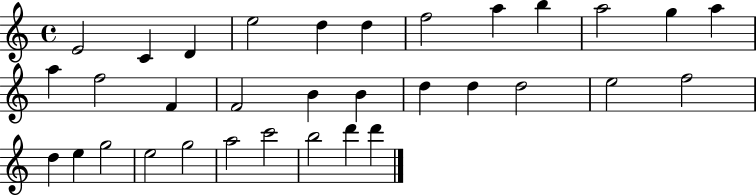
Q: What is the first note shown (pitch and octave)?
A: E4